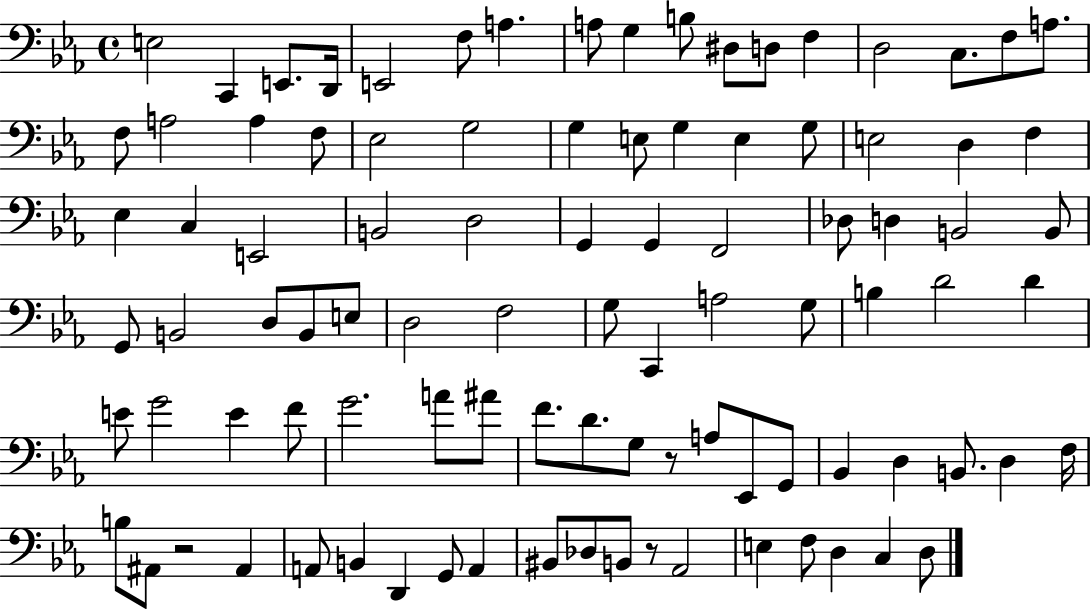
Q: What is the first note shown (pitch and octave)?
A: E3